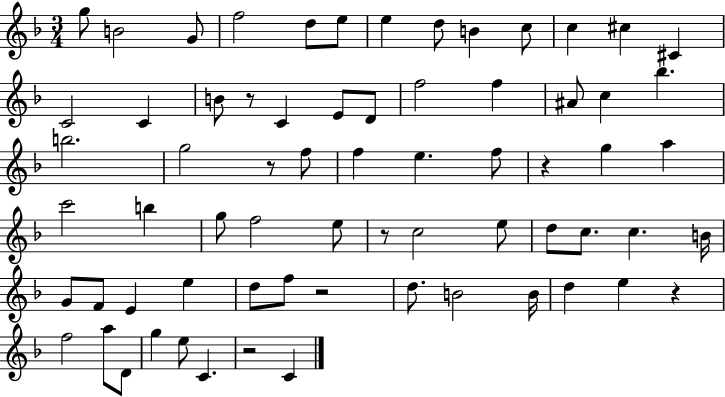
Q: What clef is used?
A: treble